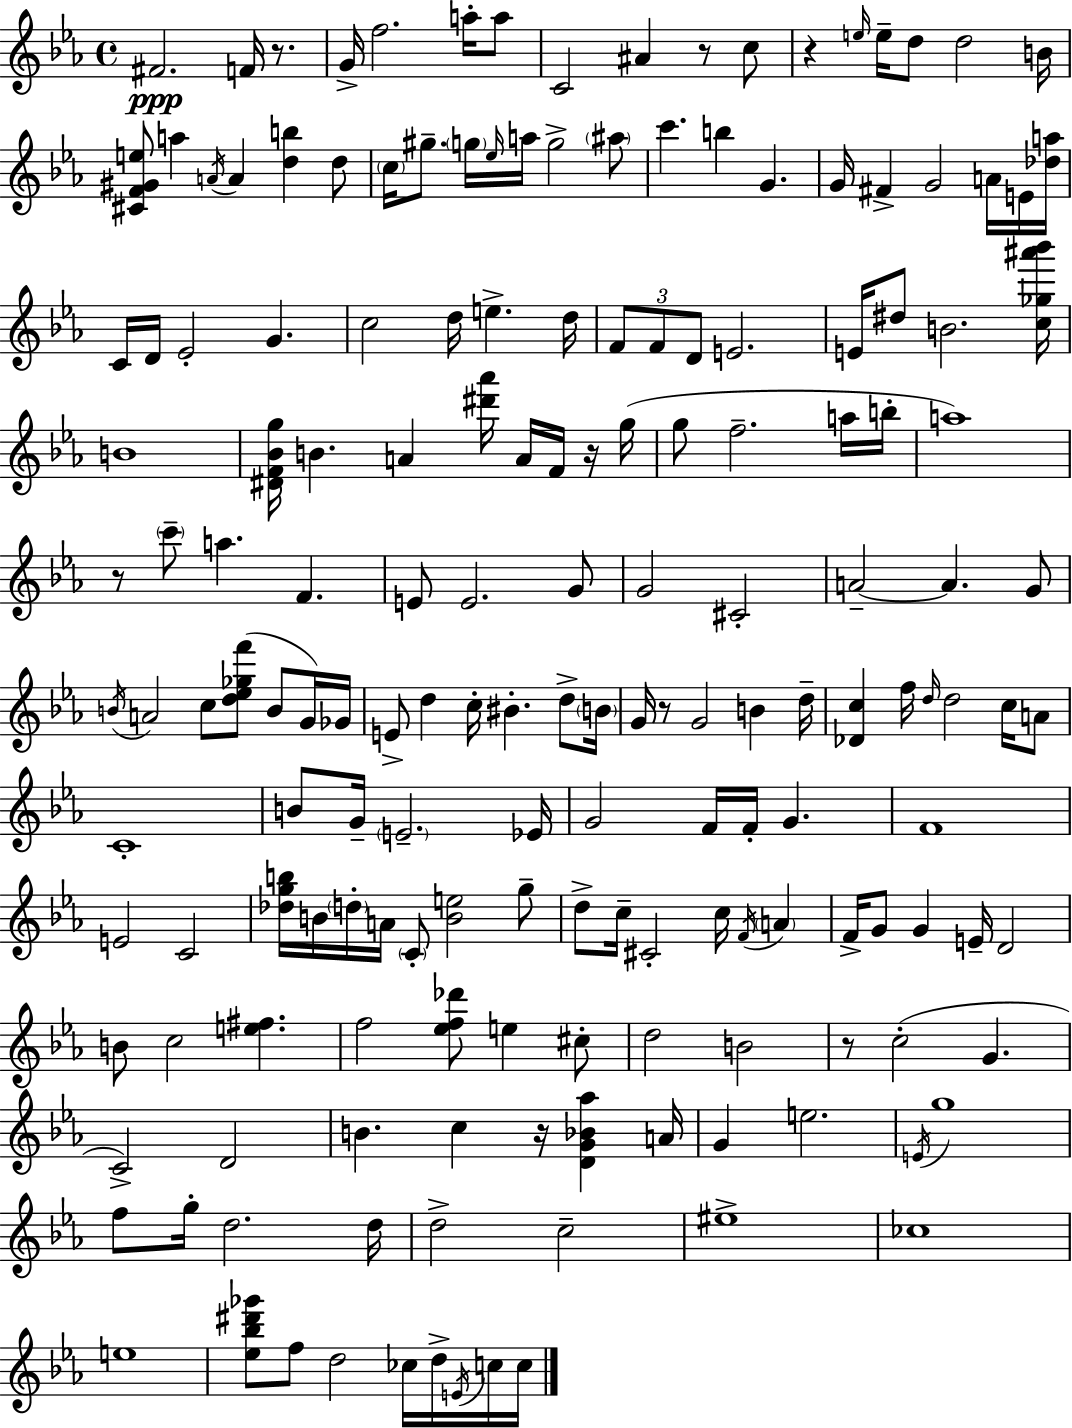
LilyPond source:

{
  \clef treble
  \time 4/4
  \defaultTimeSignature
  \key ees \major
  fis'2.\ppp f'16 r8. | g'16-> f''2. a''16-. a''8 | c'2 ais'4 r8 c''8 | r4 \grace { e''16 } e''16-- d''8 d''2 b'16 | \break <cis' f' gis' e''>8 a''4 \acciaccatura { a'16 } a'4 <d'' b''>4 d''8 | \parenthesize c''16 gis''8.-- \parenthesize g''16 \grace { ees''16 } a''16 g''2-> \parenthesize ais''8 | c'''4. b''4 g'4. | g'16 fis'4-> g'2 a'16 e'16 <des'' a''>16 | \break c'16 d'16 ees'2-. g'4. | c''2 d''16 e''4.-> d''16 | \tuplet 3/2 { f'8 f'8 d'8 } e'2. | e'16 dis''8 b'2. <c'' ges'' ais''' bes'''>16 | \break b'1 | <dis' f' bes' g''>16 b'4. a'4 <dis''' aes'''>16 a'16 f'16 r16 g''16( | g''8 f''2.-- a''16 b''16-. | a''1) | \break r8 \parenthesize c'''8-- a''4. f'4. | e'8 e'2. g'8 | g'2 cis'2-. | a'2--~ a'4. g'8 | \break \acciaccatura { b'16 } a'2 c''8 <d'' ees'' ges'' f'''>8( b'8 g'16) ges'16 | e'8-> d''4 c''16-. bis'4.-. d''8-> \parenthesize b'16 | g'16 r8 g'2 b'4 d''16-- | <des' c''>4 f''16 \grace { d''16 } d''2 c''16 a'8 | \break c'1-. | b'8 g'16-- \parenthesize e'2.-- ees'16 | g'2 f'16 f'16-. g'4. | f'1 | \break e'2 c'2 | <des'' g'' b''>16 b'16 \parenthesize d''16-. a'16 \parenthesize c'8-. <b' e''>2 g''8-- | d''8-> c''16-- cis'2-. c''16 \acciaccatura { f'16 } \parenthesize a'4 | f'16-> g'8 g'4 e'16-- d'2 | \break b'8 c''2 <e'' fis''>4. | f''2 <ees'' f'' des'''>8 e''4 cis''8-. | d''2 b'2 | r8 c''2-.( g'4. | \break c'2->) d'2 | b'4. c''4 r16 <d' g' bes' aes''>4 a'16 | g'4 e''2. | \acciaccatura { e'16 } g''1 | \break f''8 g''16-. d''2. d''16 | d''2-> c''2-- | eis''1-> | ces''1 | \break e''1 | <ees'' bes'' dis''' ges'''>8 f''8 d''2 ces''16 d''16-> \acciaccatura { e'16 } c''16 c''16 | \bar "|."
}